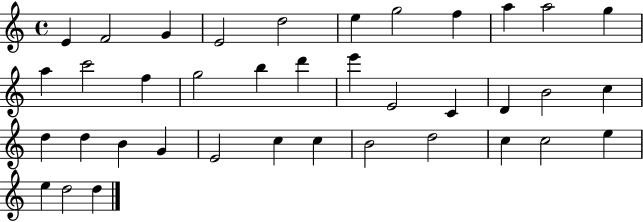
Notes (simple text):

E4/q F4/h G4/q E4/h D5/h E5/q G5/h F5/q A5/q A5/h G5/q A5/q C6/h F5/q G5/h B5/q D6/q E6/q E4/h C4/q D4/q B4/h C5/q D5/q D5/q B4/q G4/q E4/h C5/q C5/q B4/h D5/h C5/q C5/h E5/q E5/q D5/h D5/q